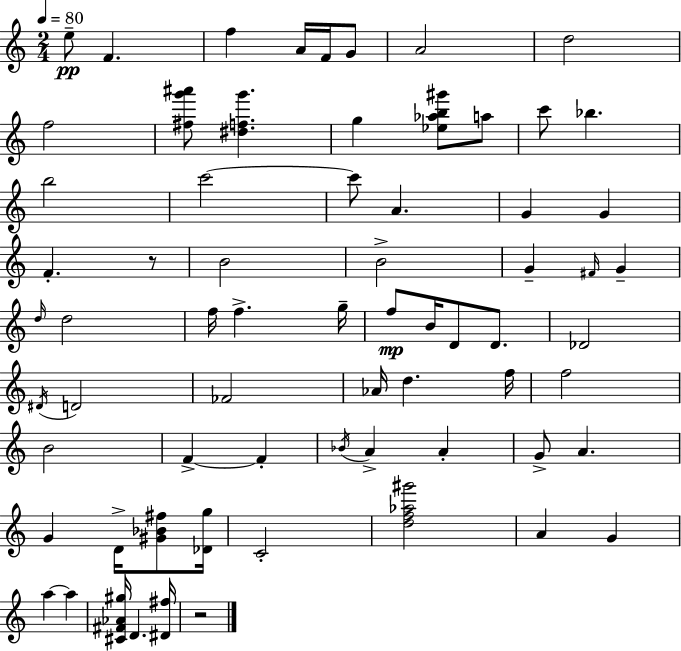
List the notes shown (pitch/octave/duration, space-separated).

E5/e F4/q. F5/q A4/s F4/s G4/e A4/h D5/h F5/h [F#5,G6,A#6]/e [D#5,F5,G6]/q. G5/q [Eb5,Ab5,B5,G#6]/e A5/e C6/e Bb5/q. B5/h C6/h C6/e A4/q. G4/q G4/q F4/q. R/e B4/h B4/h G4/q {F#4/s} G4/q {D5/s} D5/h F5/s F5/q. G5/s F5/e B4/s D4/e D4/e. Db4/h {D#4/s} D4/h Fb4/h Ab4/s D5/q. F5/s F5/h B4/h F4/q F4/q {Bb4/s} A4/q A4/q G4/e A4/q. G4/q D4/s [G#4,Bb4,F#5]/e [Db4,G5]/s C4/h [D5,F5,Ab5,G#6]/h A4/q G4/q A5/q A5/q [C#4,F#4,Ab4,G#5]/s D4/q. [D#4,F#5]/s R/h